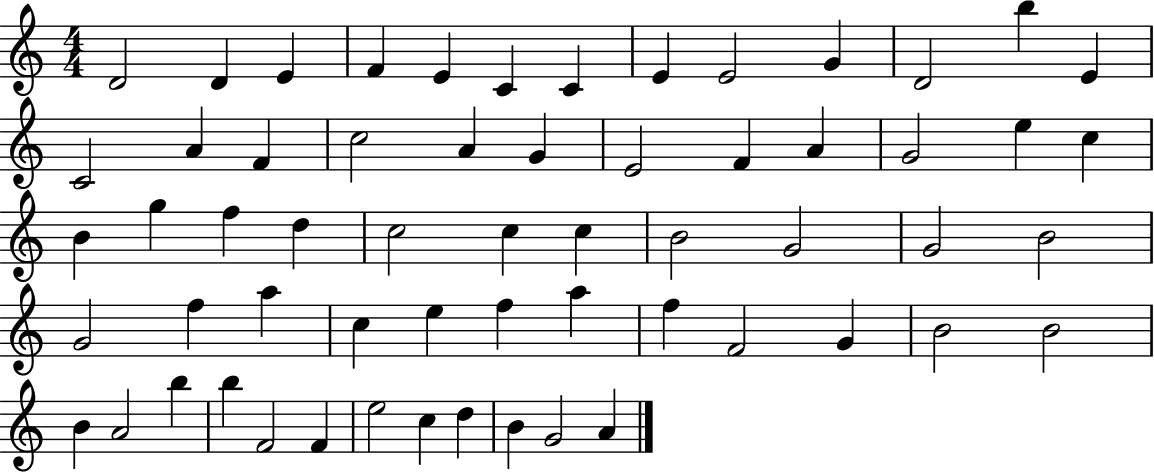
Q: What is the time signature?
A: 4/4